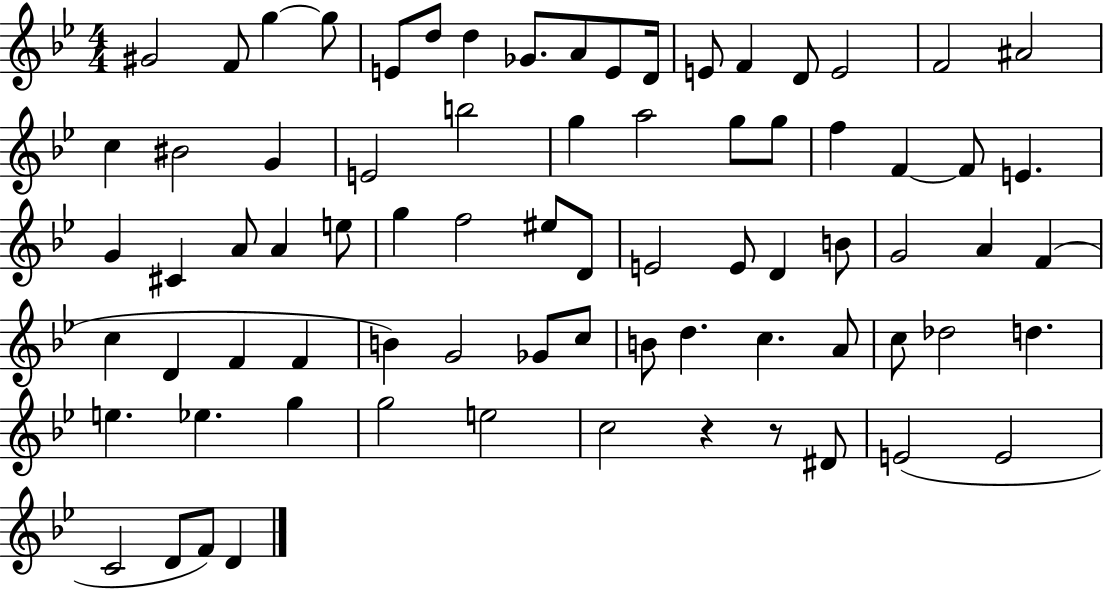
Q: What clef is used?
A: treble